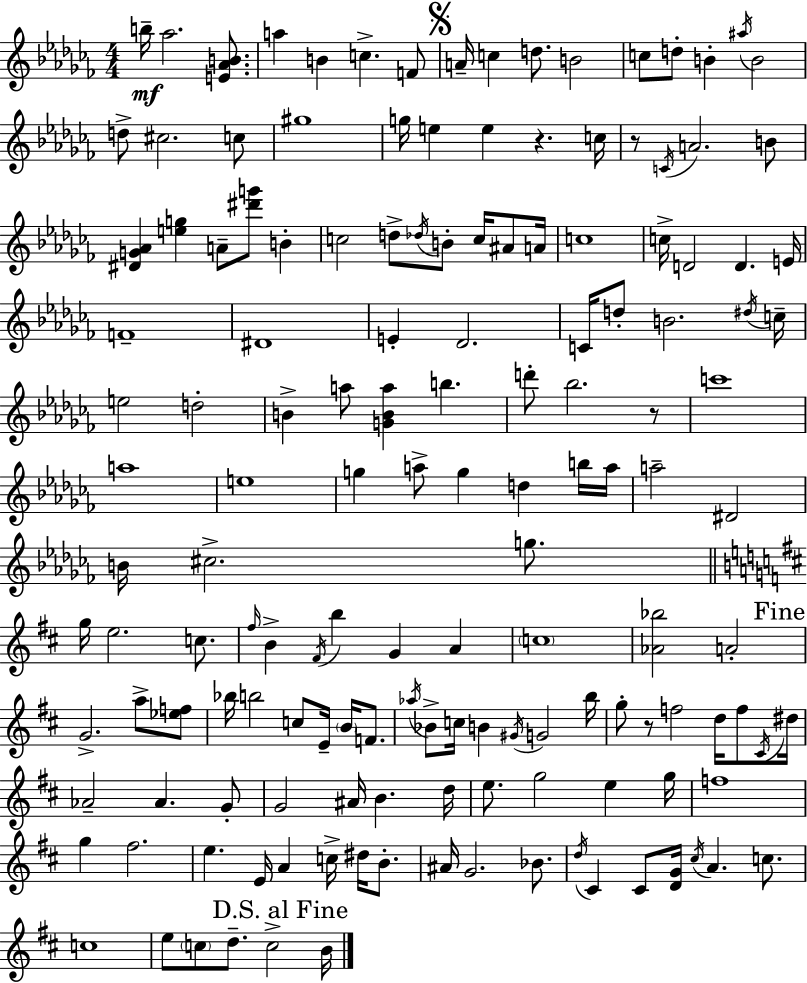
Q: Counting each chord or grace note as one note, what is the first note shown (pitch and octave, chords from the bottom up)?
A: B5